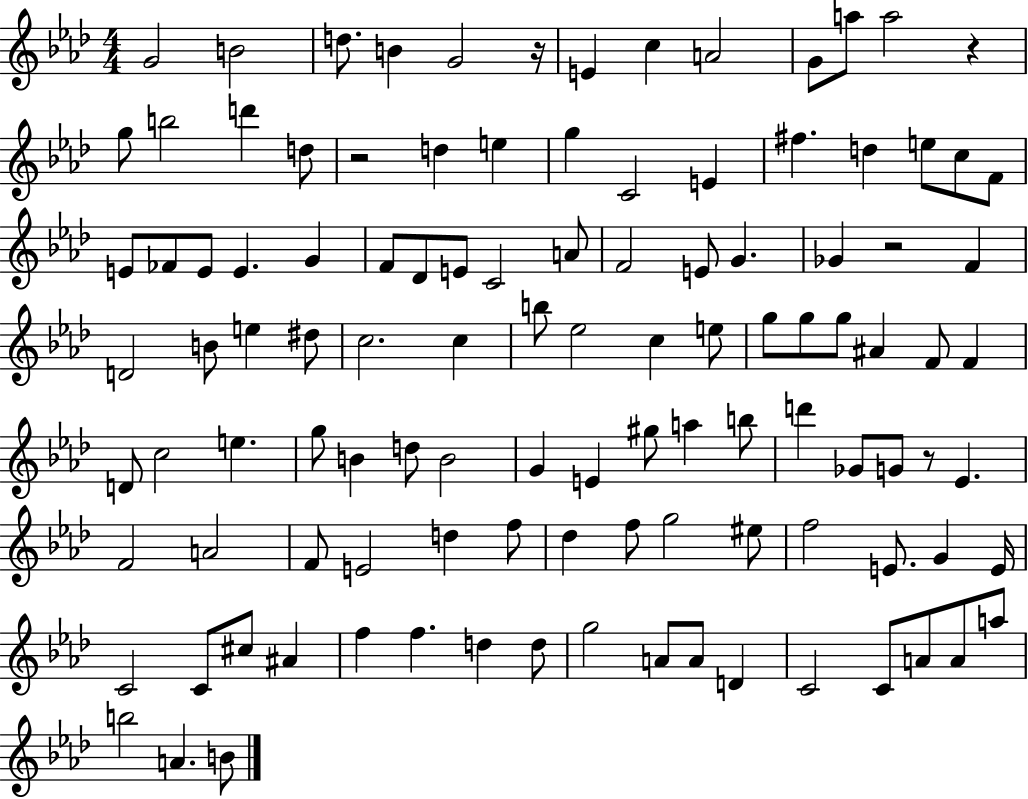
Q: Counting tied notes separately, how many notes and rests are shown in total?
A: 111